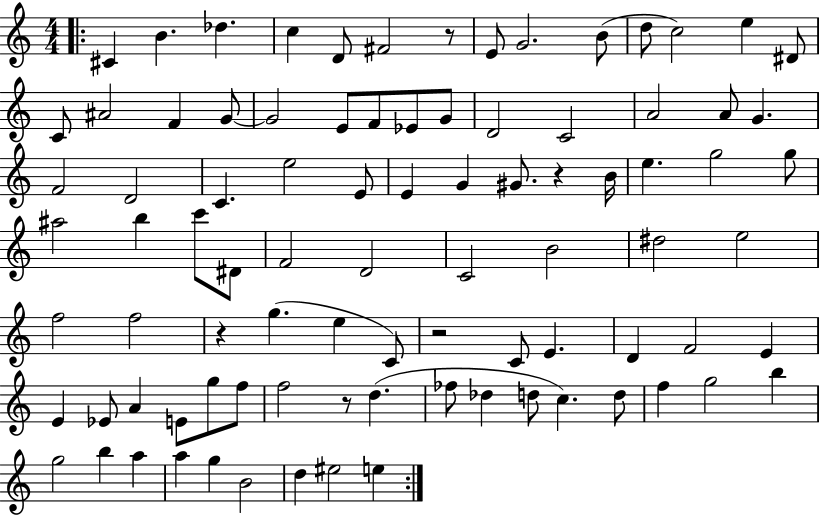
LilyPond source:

{
  \clef treble
  \numericTimeSignature
  \time 4/4
  \key c \major
  \repeat volta 2 { \bar ".|:" cis'4 b'4. des''4. | c''4 d'8 fis'2 r8 | e'8 g'2. b'8( | d''8 c''2) e''4 dis'8 | \break c'8 ais'2 f'4 g'8~ | g'2 e'8 f'8 ees'8 g'8 | d'2 c'2 | a'2 a'8 g'4. | \break f'2 d'2 | c'4. e''2 e'8 | e'4 g'4 gis'8. r4 b'16 | e''4. g''2 g''8 | \break ais''2 b''4 c'''8 dis'8 | f'2 d'2 | c'2 b'2 | dis''2 e''2 | \break f''2 f''2 | r4 g''4.( e''4 c'8) | r2 c'8 e'4. | d'4 f'2 e'4 | \break e'4 ees'8 a'4 e'8 g''8 f''8 | f''2 r8 d''4.( | fes''8 des''4 d''8 c''4.) d''8 | f''4 g''2 b''4 | \break g''2 b''4 a''4 | a''4 g''4 b'2 | d''4 eis''2 e''4 | }
}